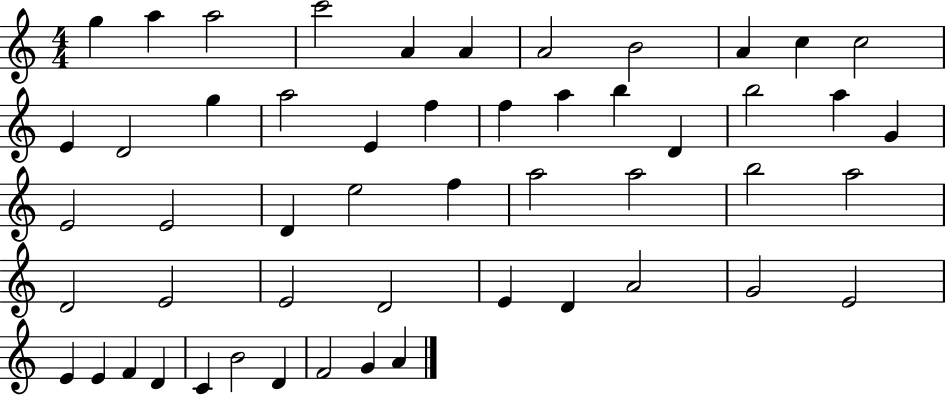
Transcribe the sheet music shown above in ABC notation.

X:1
T:
M:4/4
L:1/8
K:C
g2 a2 a4 | c'4 A2 A2 | A4 B4 | A2 c2 c4 |
E2 D4 g2 | a4 E2 f2 | f2 a2 b2 D2 | b4 a2 G2 |
E4 E4 | D2 e4 f2 | a4 a4 | b4 a4 |
D4 E4 | E4 D4 | E2 D2 A4 | G4 E4 |
E2 E2 F2 D2 | C2 B4 D2 | F4 G2 A2 |]